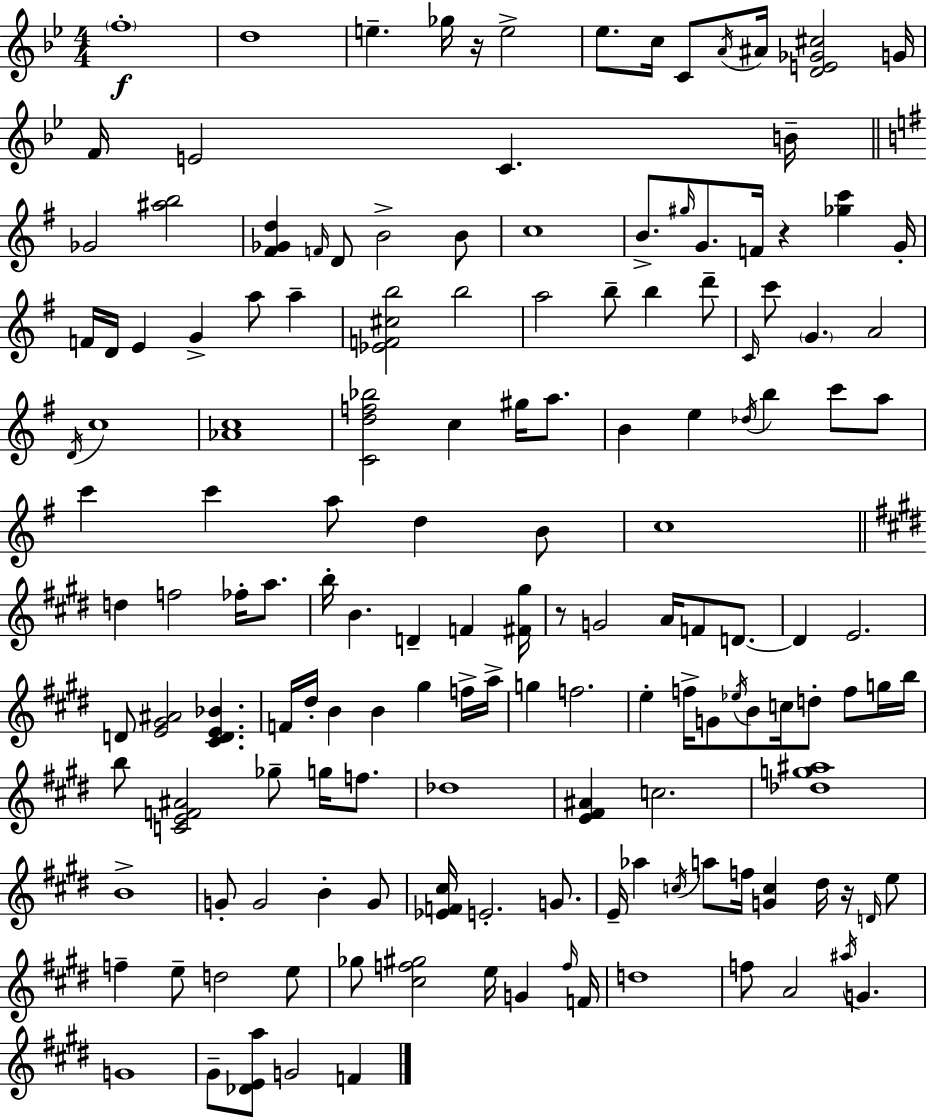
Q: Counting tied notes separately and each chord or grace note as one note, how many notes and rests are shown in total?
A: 152